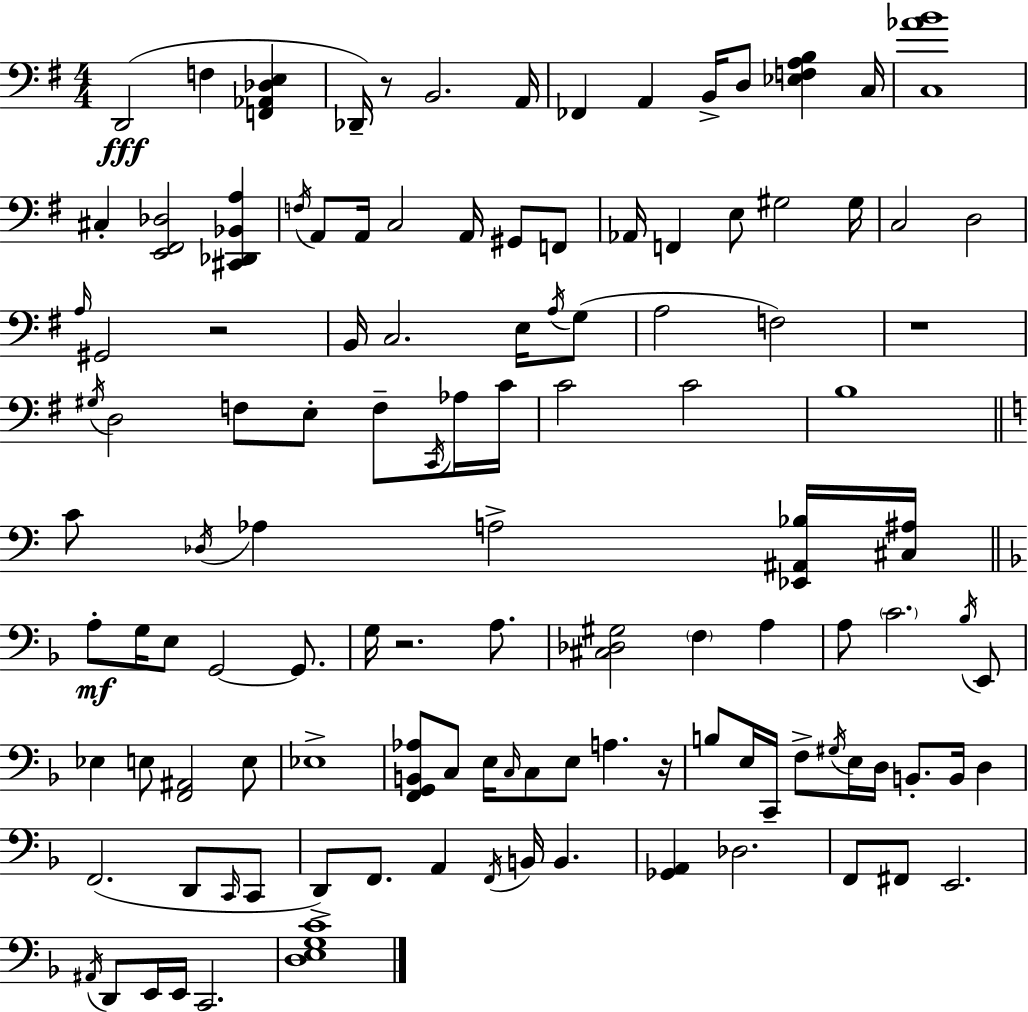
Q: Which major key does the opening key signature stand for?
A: G major